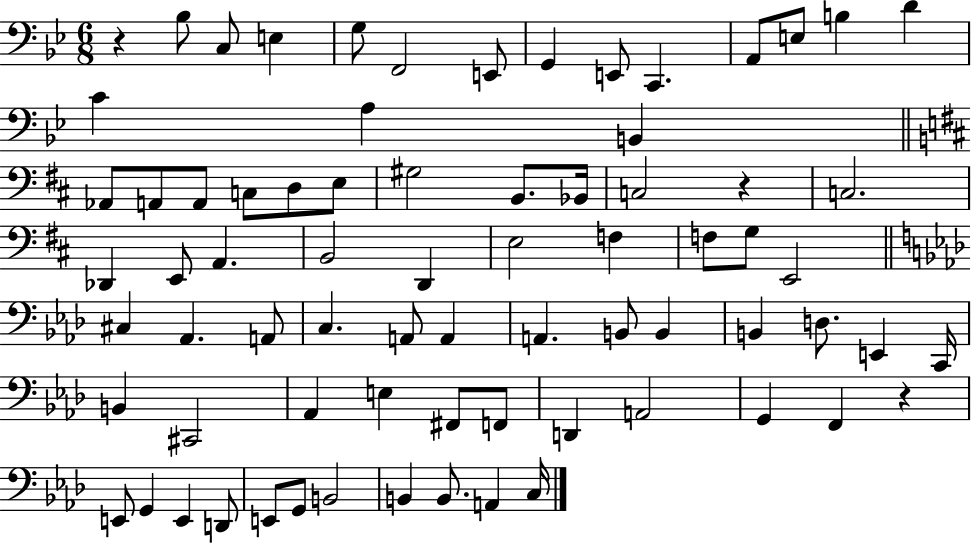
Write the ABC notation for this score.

X:1
T:
M:6/8
L:1/8
K:Bb clef=bass
z2 B, C, =E,2 | G, F,,4 =E,, | G,,2 =E,, C,,3 | A,, =E, =B,2 D2 |
C2 A,2 =B,,2 ||
K:D clef=bass
_A,, =A,, =A,, =C, D, E, | ^G,4 B,,3/2 _B,,/2 | =C,4 z2 | =C,6 |
_D,,2 E,, A,,3 | B,,4 D,,2 | E,4 =F,2 | =F, G, E,,4 ||
K:Fm clef=bass
^C,2 A,,3 =A,, | C,3 =A,, =A,,2 | =A,,3 =B,, =B,,2 | =B,,2 =D,3/2 =E,,2 C,,/2 |
=B,,2 ^C,,4 | A,,2 =E,2 ^F,, =F,, | =D,,2 =A,,4 | G,,2 F,,2 z2 |
=E,, G,,2 =E,,2 =D,, | =E,, G,, =B,,4 | =B,,2 =B,,3/2 =A,,2 C,/2 |]